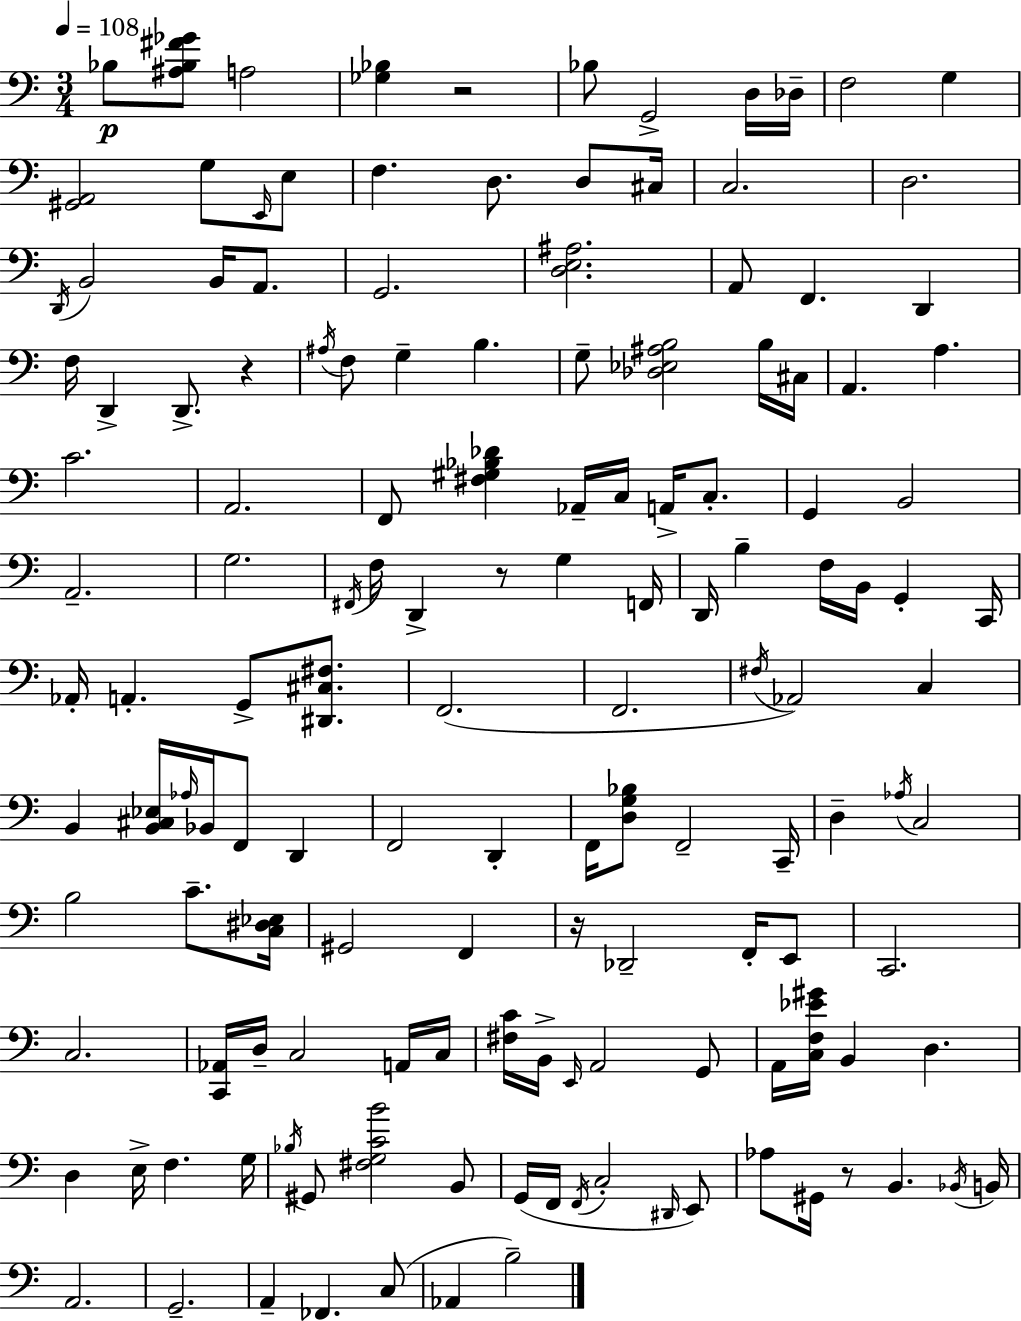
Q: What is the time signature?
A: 3/4